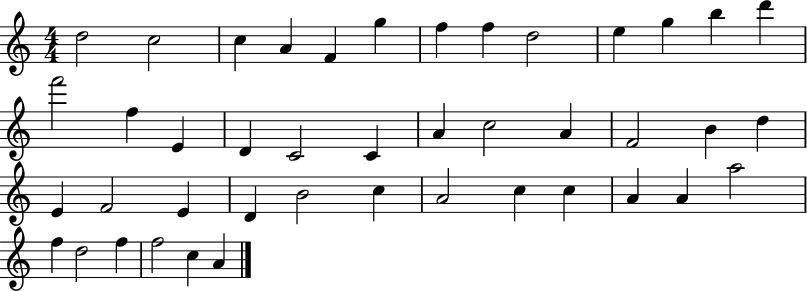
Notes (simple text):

D5/h C5/h C5/q A4/q F4/q G5/q F5/q F5/q D5/h E5/q G5/q B5/q D6/q F6/h F5/q E4/q D4/q C4/h C4/q A4/q C5/h A4/q F4/h B4/q D5/q E4/q F4/h E4/q D4/q B4/h C5/q A4/h C5/q C5/q A4/q A4/q A5/h F5/q D5/h F5/q F5/h C5/q A4/q